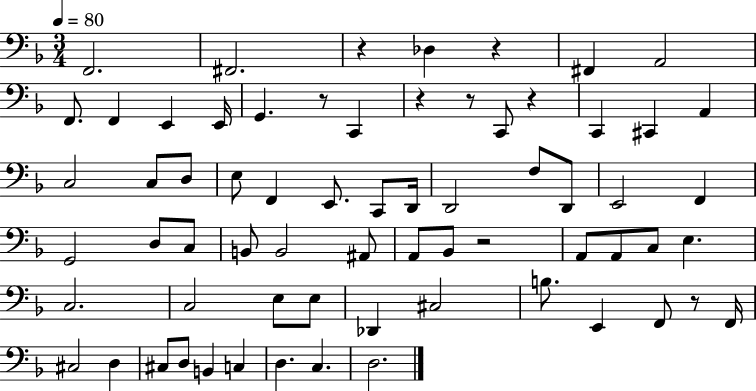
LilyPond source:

{
  \clef bass
  \numericTimeSignature
  \time 3/4
  \key f \major
  \tempo 4 = 80
  f,2. | fis,2. | r4 des4 r4 | fis,4 a,2 | \break f,8. f,4 e,4 e,16 | g,4. r8 c,4 | r4 r8 c,8 r4 | c,4 cis,4 a,4 | \break c2 c8 d8 | e8 f,4 e,8. c,8 d,16 | d,2 f8 d,8 | e,2 f,4 | \break g,2 d8 c8 | b,8 b,2 ais,8 | a,8 bes,8 r2 | a,8 a,8 c8 e4. | \break c2. | c2 e8 e8 | des,4 cis2 | b8. e,4 f,8 r8 f,16 | \break cis2 d4 | cis8 d8 b,4 c4 | d4. c4. | d2. | \break \bar "|."
}